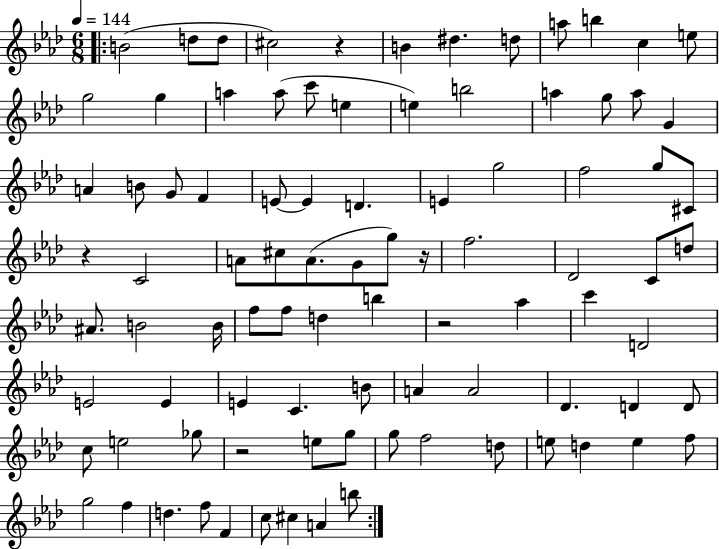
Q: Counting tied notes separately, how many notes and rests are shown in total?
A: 91